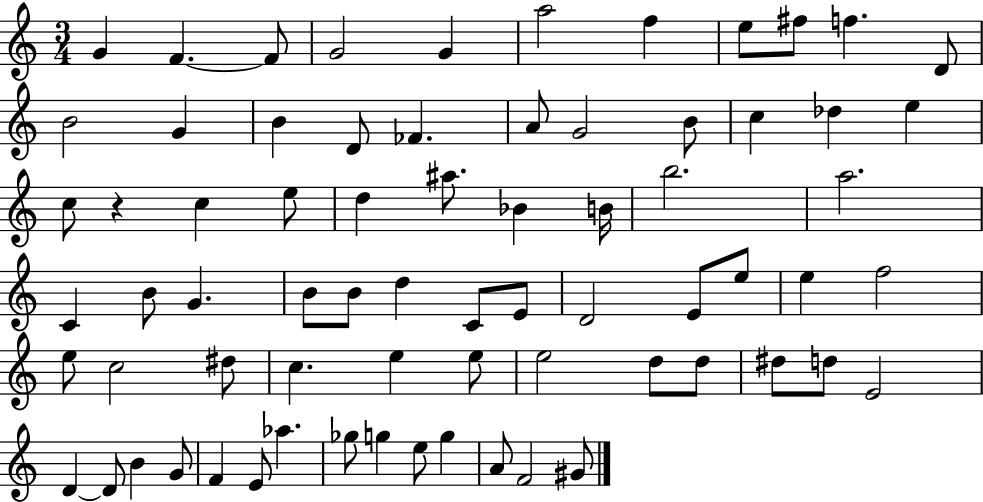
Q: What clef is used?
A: treble